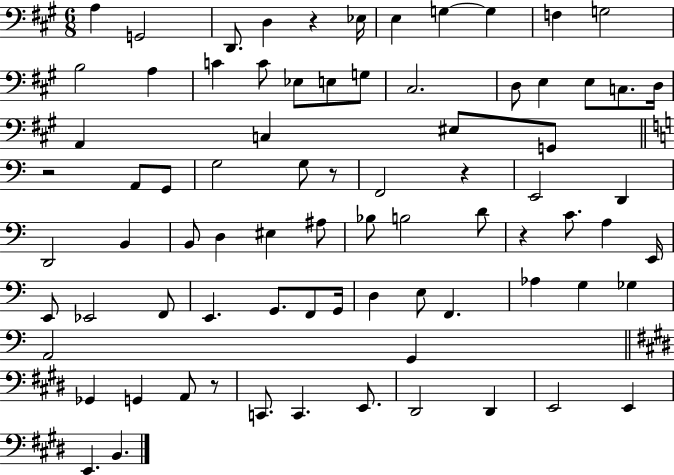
X:1
T:
M:6/8
L:1/8
K:A clef=bass
A,2 =G,,4 | D,,3/2 D,2 z2 _E,/2 | E,2 =G,2- =G,2 | =F,2 =G,4 |
B,4 A,2 | =C2 =C _E, =E, =G, | C,6 | D, E,2 E, =C,3/2 D,/2 |
A,,2 =C,2 ^E, =G,, ||
K:C clef=bass
z4 A,, G,, | G,4 G, z | F,,4 z2 | E,,4 D,,2 |
D,,4 B,,2 | B,, D,2 ^E,2 ^A, | _B, =B,4 D | z2 C3/2 A,2 E,,/2 |
E,, _E,,4 F,, | E,,3 G,,3/2 F,, G,,/2 | D,2 E, F,,3 | _A,2 G,2 _G,2 |
A,,4 G,,2 ||
K:E clef=bass
_G,,2 =G,,2 A,, z | =C,,3/2 =C,,3 E,,3/2 | D,,4 D,,2 | E,,4 E,,2 |
E,,3 B,,3 |]